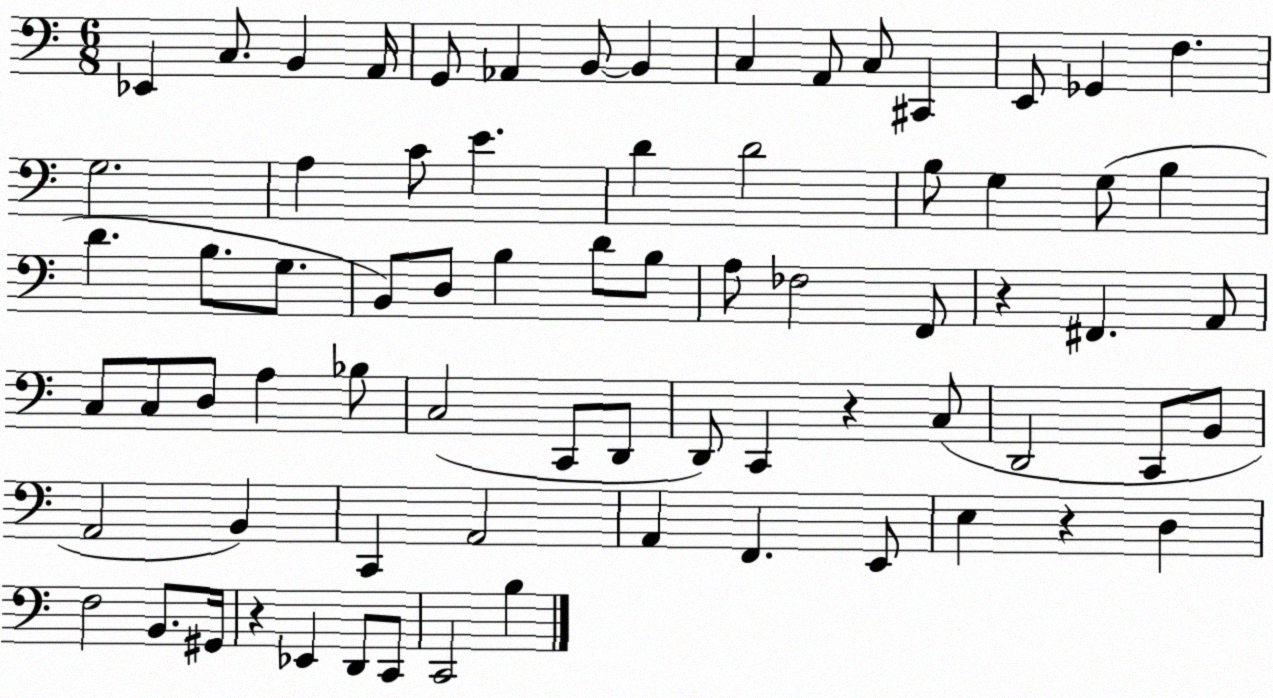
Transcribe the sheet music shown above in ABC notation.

X:1
T:
M:6/8
L:1/8
K:C clef=bass
_E,,2 C,3/2 B,,2 A,,/2 | G,, _A,,2 B,,- B,,2 | C,2 A,, C, ^C,,2 | E,, _G,,2 F,3 |
G,6 | A,2 C E3 | D2 D4 | B, G,2 (G, B,2 |
D3 B,3/2 G,3/2 | B,,) D, B,2 D B, | A, _F,4 =F,, | z2 ^F,,3 A,, |
C, C, D, A,2 _B, | (C,4 C,, D,, | D,,) C,,2 z2 (C, | D,,4 C,, B,, |
A,,4 B,,2) | C,,2 A,,4 | A,,2 F,,3 E,, | E,2 z2 D,2 |
F,4 B,,3/2 ^G,,/2 | z2 _E,,2 D,, C,, | C,,4 B,2 |]